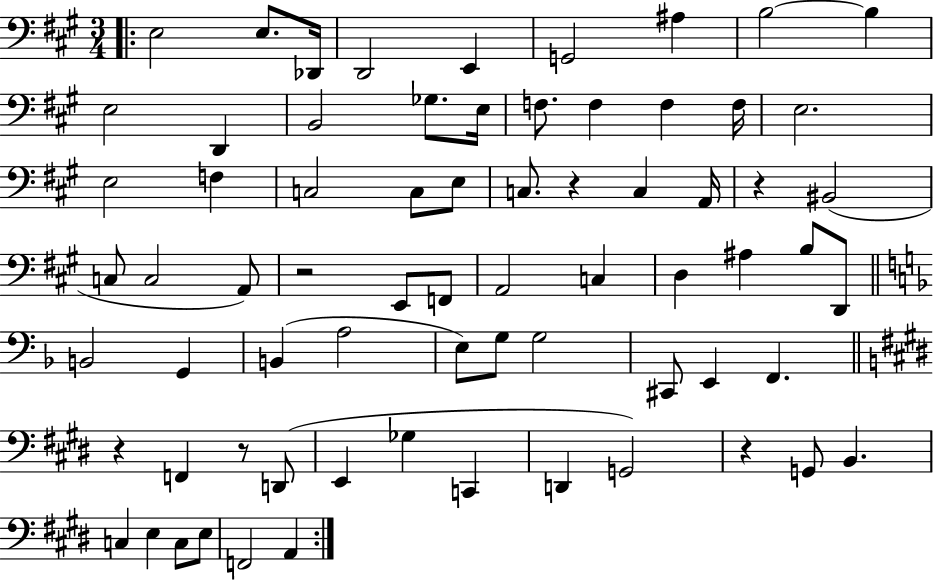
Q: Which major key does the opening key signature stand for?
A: A major